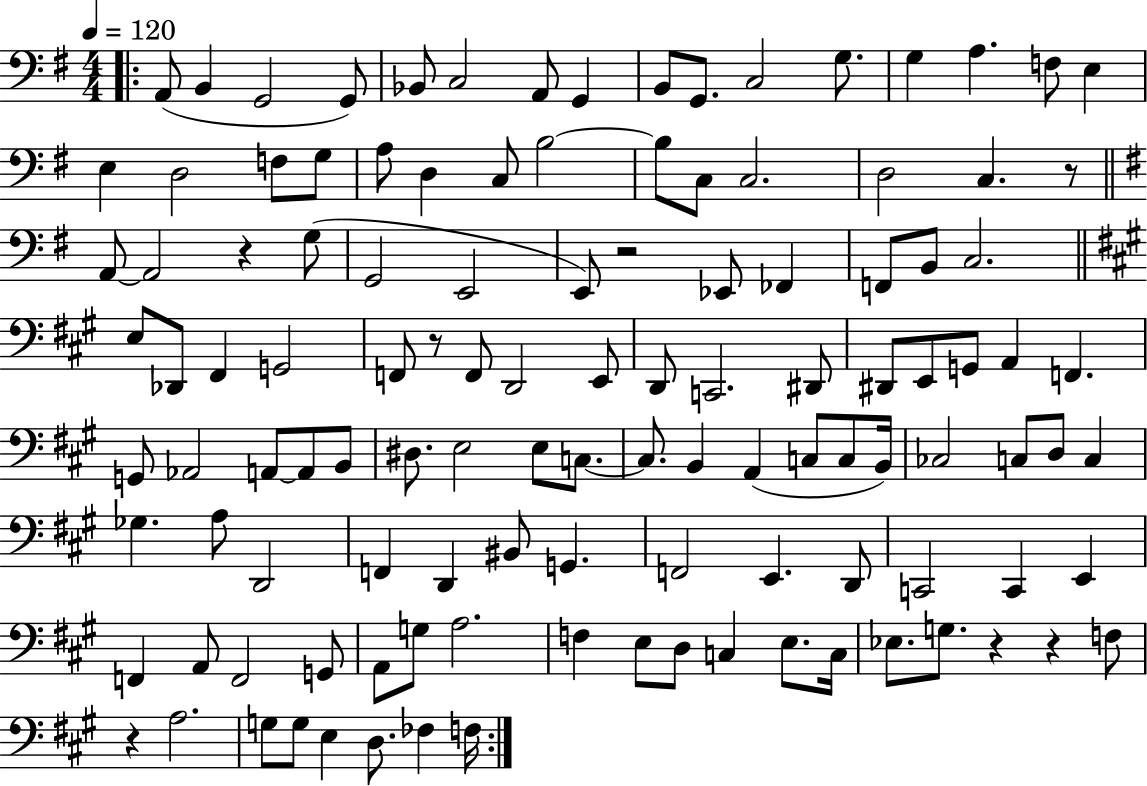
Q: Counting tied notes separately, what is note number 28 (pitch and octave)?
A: D3